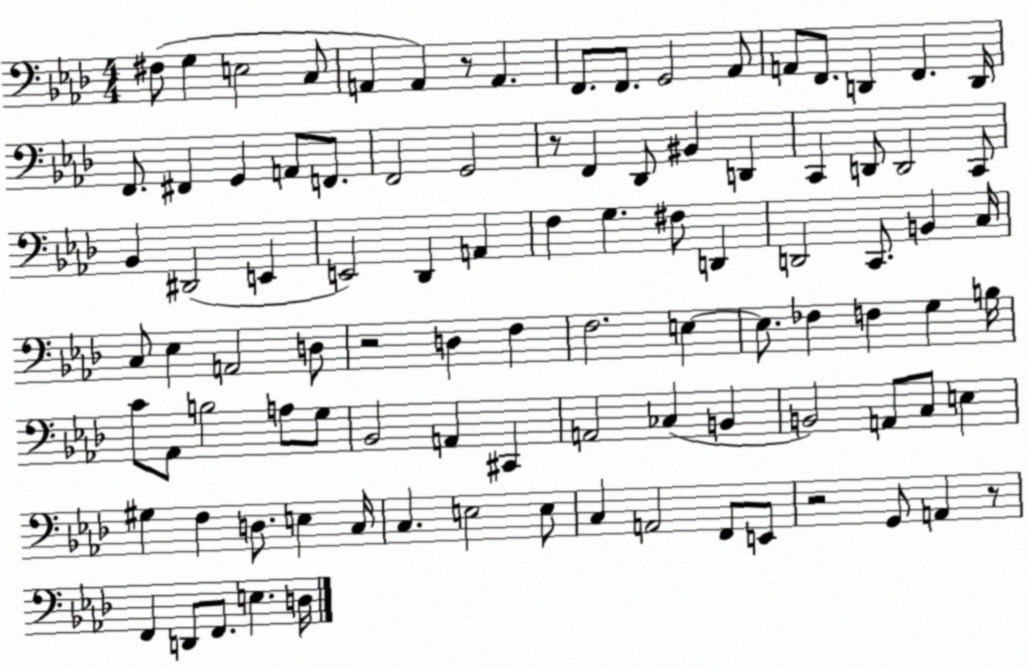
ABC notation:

X:1
T:
M:4/4
L:1/8
K:Ab clef=bass
(^F, G,2 =E,4 C, | =A,,2 =A,,2) z =A,,3 | F,,3/2 F,,3/2 G,,4 A,, | =A,, F,,3/2 =D,,2 F,,3 =D,,/2 |
F,,3/2 ^F,,2 G,,2 =A,, =F,,3/2 | F,,4 G,,4 | z F,,2 D,, ^B,,2 =D,,2 | C,,2 =D,, =D,,4 C,, |
B,,2 (^D,,4 =E,,2 | =E,,4) D,,2 =A,,2 | F,2 G,3 ^F, =D,,2 | =D,,4 C,,3/2 =B,,2 C,/2 |
C, E,2 =A,,4 =D, | z4 =D,2 F,2 | F,6 =E,2- | =E,3/2 _F,2 =F,2 G,2 =B,/2 |
C A,, =B,4 =A, G, | B,,4 =A,,2 ^C,,2 | =A,,4 (_C,2 =B,,2 | =B,,4) =A,, C, =E,2 |
^G,2 F,2 =D,3/2 =E,2 C,/2 | C,3 =E,4 =E, | C,2 =A,,4 F,, =E,, | z4 G,, =A,,2 z |
F,,2 =D,, F,,3/2 =E,3 =D,/2 |]